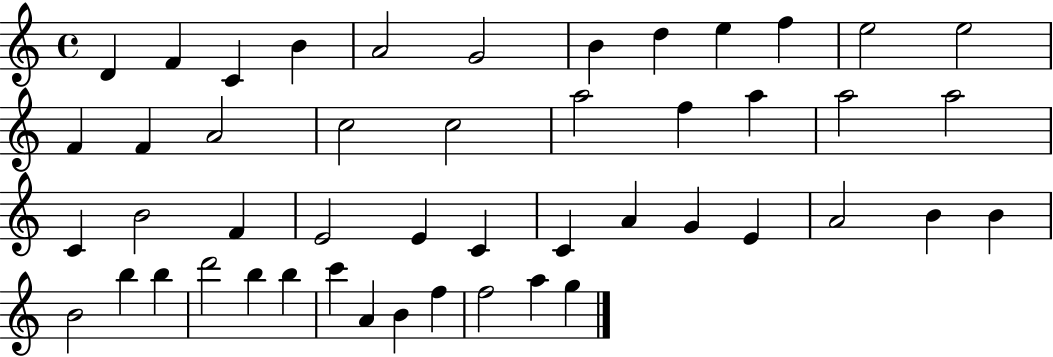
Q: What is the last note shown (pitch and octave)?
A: G5